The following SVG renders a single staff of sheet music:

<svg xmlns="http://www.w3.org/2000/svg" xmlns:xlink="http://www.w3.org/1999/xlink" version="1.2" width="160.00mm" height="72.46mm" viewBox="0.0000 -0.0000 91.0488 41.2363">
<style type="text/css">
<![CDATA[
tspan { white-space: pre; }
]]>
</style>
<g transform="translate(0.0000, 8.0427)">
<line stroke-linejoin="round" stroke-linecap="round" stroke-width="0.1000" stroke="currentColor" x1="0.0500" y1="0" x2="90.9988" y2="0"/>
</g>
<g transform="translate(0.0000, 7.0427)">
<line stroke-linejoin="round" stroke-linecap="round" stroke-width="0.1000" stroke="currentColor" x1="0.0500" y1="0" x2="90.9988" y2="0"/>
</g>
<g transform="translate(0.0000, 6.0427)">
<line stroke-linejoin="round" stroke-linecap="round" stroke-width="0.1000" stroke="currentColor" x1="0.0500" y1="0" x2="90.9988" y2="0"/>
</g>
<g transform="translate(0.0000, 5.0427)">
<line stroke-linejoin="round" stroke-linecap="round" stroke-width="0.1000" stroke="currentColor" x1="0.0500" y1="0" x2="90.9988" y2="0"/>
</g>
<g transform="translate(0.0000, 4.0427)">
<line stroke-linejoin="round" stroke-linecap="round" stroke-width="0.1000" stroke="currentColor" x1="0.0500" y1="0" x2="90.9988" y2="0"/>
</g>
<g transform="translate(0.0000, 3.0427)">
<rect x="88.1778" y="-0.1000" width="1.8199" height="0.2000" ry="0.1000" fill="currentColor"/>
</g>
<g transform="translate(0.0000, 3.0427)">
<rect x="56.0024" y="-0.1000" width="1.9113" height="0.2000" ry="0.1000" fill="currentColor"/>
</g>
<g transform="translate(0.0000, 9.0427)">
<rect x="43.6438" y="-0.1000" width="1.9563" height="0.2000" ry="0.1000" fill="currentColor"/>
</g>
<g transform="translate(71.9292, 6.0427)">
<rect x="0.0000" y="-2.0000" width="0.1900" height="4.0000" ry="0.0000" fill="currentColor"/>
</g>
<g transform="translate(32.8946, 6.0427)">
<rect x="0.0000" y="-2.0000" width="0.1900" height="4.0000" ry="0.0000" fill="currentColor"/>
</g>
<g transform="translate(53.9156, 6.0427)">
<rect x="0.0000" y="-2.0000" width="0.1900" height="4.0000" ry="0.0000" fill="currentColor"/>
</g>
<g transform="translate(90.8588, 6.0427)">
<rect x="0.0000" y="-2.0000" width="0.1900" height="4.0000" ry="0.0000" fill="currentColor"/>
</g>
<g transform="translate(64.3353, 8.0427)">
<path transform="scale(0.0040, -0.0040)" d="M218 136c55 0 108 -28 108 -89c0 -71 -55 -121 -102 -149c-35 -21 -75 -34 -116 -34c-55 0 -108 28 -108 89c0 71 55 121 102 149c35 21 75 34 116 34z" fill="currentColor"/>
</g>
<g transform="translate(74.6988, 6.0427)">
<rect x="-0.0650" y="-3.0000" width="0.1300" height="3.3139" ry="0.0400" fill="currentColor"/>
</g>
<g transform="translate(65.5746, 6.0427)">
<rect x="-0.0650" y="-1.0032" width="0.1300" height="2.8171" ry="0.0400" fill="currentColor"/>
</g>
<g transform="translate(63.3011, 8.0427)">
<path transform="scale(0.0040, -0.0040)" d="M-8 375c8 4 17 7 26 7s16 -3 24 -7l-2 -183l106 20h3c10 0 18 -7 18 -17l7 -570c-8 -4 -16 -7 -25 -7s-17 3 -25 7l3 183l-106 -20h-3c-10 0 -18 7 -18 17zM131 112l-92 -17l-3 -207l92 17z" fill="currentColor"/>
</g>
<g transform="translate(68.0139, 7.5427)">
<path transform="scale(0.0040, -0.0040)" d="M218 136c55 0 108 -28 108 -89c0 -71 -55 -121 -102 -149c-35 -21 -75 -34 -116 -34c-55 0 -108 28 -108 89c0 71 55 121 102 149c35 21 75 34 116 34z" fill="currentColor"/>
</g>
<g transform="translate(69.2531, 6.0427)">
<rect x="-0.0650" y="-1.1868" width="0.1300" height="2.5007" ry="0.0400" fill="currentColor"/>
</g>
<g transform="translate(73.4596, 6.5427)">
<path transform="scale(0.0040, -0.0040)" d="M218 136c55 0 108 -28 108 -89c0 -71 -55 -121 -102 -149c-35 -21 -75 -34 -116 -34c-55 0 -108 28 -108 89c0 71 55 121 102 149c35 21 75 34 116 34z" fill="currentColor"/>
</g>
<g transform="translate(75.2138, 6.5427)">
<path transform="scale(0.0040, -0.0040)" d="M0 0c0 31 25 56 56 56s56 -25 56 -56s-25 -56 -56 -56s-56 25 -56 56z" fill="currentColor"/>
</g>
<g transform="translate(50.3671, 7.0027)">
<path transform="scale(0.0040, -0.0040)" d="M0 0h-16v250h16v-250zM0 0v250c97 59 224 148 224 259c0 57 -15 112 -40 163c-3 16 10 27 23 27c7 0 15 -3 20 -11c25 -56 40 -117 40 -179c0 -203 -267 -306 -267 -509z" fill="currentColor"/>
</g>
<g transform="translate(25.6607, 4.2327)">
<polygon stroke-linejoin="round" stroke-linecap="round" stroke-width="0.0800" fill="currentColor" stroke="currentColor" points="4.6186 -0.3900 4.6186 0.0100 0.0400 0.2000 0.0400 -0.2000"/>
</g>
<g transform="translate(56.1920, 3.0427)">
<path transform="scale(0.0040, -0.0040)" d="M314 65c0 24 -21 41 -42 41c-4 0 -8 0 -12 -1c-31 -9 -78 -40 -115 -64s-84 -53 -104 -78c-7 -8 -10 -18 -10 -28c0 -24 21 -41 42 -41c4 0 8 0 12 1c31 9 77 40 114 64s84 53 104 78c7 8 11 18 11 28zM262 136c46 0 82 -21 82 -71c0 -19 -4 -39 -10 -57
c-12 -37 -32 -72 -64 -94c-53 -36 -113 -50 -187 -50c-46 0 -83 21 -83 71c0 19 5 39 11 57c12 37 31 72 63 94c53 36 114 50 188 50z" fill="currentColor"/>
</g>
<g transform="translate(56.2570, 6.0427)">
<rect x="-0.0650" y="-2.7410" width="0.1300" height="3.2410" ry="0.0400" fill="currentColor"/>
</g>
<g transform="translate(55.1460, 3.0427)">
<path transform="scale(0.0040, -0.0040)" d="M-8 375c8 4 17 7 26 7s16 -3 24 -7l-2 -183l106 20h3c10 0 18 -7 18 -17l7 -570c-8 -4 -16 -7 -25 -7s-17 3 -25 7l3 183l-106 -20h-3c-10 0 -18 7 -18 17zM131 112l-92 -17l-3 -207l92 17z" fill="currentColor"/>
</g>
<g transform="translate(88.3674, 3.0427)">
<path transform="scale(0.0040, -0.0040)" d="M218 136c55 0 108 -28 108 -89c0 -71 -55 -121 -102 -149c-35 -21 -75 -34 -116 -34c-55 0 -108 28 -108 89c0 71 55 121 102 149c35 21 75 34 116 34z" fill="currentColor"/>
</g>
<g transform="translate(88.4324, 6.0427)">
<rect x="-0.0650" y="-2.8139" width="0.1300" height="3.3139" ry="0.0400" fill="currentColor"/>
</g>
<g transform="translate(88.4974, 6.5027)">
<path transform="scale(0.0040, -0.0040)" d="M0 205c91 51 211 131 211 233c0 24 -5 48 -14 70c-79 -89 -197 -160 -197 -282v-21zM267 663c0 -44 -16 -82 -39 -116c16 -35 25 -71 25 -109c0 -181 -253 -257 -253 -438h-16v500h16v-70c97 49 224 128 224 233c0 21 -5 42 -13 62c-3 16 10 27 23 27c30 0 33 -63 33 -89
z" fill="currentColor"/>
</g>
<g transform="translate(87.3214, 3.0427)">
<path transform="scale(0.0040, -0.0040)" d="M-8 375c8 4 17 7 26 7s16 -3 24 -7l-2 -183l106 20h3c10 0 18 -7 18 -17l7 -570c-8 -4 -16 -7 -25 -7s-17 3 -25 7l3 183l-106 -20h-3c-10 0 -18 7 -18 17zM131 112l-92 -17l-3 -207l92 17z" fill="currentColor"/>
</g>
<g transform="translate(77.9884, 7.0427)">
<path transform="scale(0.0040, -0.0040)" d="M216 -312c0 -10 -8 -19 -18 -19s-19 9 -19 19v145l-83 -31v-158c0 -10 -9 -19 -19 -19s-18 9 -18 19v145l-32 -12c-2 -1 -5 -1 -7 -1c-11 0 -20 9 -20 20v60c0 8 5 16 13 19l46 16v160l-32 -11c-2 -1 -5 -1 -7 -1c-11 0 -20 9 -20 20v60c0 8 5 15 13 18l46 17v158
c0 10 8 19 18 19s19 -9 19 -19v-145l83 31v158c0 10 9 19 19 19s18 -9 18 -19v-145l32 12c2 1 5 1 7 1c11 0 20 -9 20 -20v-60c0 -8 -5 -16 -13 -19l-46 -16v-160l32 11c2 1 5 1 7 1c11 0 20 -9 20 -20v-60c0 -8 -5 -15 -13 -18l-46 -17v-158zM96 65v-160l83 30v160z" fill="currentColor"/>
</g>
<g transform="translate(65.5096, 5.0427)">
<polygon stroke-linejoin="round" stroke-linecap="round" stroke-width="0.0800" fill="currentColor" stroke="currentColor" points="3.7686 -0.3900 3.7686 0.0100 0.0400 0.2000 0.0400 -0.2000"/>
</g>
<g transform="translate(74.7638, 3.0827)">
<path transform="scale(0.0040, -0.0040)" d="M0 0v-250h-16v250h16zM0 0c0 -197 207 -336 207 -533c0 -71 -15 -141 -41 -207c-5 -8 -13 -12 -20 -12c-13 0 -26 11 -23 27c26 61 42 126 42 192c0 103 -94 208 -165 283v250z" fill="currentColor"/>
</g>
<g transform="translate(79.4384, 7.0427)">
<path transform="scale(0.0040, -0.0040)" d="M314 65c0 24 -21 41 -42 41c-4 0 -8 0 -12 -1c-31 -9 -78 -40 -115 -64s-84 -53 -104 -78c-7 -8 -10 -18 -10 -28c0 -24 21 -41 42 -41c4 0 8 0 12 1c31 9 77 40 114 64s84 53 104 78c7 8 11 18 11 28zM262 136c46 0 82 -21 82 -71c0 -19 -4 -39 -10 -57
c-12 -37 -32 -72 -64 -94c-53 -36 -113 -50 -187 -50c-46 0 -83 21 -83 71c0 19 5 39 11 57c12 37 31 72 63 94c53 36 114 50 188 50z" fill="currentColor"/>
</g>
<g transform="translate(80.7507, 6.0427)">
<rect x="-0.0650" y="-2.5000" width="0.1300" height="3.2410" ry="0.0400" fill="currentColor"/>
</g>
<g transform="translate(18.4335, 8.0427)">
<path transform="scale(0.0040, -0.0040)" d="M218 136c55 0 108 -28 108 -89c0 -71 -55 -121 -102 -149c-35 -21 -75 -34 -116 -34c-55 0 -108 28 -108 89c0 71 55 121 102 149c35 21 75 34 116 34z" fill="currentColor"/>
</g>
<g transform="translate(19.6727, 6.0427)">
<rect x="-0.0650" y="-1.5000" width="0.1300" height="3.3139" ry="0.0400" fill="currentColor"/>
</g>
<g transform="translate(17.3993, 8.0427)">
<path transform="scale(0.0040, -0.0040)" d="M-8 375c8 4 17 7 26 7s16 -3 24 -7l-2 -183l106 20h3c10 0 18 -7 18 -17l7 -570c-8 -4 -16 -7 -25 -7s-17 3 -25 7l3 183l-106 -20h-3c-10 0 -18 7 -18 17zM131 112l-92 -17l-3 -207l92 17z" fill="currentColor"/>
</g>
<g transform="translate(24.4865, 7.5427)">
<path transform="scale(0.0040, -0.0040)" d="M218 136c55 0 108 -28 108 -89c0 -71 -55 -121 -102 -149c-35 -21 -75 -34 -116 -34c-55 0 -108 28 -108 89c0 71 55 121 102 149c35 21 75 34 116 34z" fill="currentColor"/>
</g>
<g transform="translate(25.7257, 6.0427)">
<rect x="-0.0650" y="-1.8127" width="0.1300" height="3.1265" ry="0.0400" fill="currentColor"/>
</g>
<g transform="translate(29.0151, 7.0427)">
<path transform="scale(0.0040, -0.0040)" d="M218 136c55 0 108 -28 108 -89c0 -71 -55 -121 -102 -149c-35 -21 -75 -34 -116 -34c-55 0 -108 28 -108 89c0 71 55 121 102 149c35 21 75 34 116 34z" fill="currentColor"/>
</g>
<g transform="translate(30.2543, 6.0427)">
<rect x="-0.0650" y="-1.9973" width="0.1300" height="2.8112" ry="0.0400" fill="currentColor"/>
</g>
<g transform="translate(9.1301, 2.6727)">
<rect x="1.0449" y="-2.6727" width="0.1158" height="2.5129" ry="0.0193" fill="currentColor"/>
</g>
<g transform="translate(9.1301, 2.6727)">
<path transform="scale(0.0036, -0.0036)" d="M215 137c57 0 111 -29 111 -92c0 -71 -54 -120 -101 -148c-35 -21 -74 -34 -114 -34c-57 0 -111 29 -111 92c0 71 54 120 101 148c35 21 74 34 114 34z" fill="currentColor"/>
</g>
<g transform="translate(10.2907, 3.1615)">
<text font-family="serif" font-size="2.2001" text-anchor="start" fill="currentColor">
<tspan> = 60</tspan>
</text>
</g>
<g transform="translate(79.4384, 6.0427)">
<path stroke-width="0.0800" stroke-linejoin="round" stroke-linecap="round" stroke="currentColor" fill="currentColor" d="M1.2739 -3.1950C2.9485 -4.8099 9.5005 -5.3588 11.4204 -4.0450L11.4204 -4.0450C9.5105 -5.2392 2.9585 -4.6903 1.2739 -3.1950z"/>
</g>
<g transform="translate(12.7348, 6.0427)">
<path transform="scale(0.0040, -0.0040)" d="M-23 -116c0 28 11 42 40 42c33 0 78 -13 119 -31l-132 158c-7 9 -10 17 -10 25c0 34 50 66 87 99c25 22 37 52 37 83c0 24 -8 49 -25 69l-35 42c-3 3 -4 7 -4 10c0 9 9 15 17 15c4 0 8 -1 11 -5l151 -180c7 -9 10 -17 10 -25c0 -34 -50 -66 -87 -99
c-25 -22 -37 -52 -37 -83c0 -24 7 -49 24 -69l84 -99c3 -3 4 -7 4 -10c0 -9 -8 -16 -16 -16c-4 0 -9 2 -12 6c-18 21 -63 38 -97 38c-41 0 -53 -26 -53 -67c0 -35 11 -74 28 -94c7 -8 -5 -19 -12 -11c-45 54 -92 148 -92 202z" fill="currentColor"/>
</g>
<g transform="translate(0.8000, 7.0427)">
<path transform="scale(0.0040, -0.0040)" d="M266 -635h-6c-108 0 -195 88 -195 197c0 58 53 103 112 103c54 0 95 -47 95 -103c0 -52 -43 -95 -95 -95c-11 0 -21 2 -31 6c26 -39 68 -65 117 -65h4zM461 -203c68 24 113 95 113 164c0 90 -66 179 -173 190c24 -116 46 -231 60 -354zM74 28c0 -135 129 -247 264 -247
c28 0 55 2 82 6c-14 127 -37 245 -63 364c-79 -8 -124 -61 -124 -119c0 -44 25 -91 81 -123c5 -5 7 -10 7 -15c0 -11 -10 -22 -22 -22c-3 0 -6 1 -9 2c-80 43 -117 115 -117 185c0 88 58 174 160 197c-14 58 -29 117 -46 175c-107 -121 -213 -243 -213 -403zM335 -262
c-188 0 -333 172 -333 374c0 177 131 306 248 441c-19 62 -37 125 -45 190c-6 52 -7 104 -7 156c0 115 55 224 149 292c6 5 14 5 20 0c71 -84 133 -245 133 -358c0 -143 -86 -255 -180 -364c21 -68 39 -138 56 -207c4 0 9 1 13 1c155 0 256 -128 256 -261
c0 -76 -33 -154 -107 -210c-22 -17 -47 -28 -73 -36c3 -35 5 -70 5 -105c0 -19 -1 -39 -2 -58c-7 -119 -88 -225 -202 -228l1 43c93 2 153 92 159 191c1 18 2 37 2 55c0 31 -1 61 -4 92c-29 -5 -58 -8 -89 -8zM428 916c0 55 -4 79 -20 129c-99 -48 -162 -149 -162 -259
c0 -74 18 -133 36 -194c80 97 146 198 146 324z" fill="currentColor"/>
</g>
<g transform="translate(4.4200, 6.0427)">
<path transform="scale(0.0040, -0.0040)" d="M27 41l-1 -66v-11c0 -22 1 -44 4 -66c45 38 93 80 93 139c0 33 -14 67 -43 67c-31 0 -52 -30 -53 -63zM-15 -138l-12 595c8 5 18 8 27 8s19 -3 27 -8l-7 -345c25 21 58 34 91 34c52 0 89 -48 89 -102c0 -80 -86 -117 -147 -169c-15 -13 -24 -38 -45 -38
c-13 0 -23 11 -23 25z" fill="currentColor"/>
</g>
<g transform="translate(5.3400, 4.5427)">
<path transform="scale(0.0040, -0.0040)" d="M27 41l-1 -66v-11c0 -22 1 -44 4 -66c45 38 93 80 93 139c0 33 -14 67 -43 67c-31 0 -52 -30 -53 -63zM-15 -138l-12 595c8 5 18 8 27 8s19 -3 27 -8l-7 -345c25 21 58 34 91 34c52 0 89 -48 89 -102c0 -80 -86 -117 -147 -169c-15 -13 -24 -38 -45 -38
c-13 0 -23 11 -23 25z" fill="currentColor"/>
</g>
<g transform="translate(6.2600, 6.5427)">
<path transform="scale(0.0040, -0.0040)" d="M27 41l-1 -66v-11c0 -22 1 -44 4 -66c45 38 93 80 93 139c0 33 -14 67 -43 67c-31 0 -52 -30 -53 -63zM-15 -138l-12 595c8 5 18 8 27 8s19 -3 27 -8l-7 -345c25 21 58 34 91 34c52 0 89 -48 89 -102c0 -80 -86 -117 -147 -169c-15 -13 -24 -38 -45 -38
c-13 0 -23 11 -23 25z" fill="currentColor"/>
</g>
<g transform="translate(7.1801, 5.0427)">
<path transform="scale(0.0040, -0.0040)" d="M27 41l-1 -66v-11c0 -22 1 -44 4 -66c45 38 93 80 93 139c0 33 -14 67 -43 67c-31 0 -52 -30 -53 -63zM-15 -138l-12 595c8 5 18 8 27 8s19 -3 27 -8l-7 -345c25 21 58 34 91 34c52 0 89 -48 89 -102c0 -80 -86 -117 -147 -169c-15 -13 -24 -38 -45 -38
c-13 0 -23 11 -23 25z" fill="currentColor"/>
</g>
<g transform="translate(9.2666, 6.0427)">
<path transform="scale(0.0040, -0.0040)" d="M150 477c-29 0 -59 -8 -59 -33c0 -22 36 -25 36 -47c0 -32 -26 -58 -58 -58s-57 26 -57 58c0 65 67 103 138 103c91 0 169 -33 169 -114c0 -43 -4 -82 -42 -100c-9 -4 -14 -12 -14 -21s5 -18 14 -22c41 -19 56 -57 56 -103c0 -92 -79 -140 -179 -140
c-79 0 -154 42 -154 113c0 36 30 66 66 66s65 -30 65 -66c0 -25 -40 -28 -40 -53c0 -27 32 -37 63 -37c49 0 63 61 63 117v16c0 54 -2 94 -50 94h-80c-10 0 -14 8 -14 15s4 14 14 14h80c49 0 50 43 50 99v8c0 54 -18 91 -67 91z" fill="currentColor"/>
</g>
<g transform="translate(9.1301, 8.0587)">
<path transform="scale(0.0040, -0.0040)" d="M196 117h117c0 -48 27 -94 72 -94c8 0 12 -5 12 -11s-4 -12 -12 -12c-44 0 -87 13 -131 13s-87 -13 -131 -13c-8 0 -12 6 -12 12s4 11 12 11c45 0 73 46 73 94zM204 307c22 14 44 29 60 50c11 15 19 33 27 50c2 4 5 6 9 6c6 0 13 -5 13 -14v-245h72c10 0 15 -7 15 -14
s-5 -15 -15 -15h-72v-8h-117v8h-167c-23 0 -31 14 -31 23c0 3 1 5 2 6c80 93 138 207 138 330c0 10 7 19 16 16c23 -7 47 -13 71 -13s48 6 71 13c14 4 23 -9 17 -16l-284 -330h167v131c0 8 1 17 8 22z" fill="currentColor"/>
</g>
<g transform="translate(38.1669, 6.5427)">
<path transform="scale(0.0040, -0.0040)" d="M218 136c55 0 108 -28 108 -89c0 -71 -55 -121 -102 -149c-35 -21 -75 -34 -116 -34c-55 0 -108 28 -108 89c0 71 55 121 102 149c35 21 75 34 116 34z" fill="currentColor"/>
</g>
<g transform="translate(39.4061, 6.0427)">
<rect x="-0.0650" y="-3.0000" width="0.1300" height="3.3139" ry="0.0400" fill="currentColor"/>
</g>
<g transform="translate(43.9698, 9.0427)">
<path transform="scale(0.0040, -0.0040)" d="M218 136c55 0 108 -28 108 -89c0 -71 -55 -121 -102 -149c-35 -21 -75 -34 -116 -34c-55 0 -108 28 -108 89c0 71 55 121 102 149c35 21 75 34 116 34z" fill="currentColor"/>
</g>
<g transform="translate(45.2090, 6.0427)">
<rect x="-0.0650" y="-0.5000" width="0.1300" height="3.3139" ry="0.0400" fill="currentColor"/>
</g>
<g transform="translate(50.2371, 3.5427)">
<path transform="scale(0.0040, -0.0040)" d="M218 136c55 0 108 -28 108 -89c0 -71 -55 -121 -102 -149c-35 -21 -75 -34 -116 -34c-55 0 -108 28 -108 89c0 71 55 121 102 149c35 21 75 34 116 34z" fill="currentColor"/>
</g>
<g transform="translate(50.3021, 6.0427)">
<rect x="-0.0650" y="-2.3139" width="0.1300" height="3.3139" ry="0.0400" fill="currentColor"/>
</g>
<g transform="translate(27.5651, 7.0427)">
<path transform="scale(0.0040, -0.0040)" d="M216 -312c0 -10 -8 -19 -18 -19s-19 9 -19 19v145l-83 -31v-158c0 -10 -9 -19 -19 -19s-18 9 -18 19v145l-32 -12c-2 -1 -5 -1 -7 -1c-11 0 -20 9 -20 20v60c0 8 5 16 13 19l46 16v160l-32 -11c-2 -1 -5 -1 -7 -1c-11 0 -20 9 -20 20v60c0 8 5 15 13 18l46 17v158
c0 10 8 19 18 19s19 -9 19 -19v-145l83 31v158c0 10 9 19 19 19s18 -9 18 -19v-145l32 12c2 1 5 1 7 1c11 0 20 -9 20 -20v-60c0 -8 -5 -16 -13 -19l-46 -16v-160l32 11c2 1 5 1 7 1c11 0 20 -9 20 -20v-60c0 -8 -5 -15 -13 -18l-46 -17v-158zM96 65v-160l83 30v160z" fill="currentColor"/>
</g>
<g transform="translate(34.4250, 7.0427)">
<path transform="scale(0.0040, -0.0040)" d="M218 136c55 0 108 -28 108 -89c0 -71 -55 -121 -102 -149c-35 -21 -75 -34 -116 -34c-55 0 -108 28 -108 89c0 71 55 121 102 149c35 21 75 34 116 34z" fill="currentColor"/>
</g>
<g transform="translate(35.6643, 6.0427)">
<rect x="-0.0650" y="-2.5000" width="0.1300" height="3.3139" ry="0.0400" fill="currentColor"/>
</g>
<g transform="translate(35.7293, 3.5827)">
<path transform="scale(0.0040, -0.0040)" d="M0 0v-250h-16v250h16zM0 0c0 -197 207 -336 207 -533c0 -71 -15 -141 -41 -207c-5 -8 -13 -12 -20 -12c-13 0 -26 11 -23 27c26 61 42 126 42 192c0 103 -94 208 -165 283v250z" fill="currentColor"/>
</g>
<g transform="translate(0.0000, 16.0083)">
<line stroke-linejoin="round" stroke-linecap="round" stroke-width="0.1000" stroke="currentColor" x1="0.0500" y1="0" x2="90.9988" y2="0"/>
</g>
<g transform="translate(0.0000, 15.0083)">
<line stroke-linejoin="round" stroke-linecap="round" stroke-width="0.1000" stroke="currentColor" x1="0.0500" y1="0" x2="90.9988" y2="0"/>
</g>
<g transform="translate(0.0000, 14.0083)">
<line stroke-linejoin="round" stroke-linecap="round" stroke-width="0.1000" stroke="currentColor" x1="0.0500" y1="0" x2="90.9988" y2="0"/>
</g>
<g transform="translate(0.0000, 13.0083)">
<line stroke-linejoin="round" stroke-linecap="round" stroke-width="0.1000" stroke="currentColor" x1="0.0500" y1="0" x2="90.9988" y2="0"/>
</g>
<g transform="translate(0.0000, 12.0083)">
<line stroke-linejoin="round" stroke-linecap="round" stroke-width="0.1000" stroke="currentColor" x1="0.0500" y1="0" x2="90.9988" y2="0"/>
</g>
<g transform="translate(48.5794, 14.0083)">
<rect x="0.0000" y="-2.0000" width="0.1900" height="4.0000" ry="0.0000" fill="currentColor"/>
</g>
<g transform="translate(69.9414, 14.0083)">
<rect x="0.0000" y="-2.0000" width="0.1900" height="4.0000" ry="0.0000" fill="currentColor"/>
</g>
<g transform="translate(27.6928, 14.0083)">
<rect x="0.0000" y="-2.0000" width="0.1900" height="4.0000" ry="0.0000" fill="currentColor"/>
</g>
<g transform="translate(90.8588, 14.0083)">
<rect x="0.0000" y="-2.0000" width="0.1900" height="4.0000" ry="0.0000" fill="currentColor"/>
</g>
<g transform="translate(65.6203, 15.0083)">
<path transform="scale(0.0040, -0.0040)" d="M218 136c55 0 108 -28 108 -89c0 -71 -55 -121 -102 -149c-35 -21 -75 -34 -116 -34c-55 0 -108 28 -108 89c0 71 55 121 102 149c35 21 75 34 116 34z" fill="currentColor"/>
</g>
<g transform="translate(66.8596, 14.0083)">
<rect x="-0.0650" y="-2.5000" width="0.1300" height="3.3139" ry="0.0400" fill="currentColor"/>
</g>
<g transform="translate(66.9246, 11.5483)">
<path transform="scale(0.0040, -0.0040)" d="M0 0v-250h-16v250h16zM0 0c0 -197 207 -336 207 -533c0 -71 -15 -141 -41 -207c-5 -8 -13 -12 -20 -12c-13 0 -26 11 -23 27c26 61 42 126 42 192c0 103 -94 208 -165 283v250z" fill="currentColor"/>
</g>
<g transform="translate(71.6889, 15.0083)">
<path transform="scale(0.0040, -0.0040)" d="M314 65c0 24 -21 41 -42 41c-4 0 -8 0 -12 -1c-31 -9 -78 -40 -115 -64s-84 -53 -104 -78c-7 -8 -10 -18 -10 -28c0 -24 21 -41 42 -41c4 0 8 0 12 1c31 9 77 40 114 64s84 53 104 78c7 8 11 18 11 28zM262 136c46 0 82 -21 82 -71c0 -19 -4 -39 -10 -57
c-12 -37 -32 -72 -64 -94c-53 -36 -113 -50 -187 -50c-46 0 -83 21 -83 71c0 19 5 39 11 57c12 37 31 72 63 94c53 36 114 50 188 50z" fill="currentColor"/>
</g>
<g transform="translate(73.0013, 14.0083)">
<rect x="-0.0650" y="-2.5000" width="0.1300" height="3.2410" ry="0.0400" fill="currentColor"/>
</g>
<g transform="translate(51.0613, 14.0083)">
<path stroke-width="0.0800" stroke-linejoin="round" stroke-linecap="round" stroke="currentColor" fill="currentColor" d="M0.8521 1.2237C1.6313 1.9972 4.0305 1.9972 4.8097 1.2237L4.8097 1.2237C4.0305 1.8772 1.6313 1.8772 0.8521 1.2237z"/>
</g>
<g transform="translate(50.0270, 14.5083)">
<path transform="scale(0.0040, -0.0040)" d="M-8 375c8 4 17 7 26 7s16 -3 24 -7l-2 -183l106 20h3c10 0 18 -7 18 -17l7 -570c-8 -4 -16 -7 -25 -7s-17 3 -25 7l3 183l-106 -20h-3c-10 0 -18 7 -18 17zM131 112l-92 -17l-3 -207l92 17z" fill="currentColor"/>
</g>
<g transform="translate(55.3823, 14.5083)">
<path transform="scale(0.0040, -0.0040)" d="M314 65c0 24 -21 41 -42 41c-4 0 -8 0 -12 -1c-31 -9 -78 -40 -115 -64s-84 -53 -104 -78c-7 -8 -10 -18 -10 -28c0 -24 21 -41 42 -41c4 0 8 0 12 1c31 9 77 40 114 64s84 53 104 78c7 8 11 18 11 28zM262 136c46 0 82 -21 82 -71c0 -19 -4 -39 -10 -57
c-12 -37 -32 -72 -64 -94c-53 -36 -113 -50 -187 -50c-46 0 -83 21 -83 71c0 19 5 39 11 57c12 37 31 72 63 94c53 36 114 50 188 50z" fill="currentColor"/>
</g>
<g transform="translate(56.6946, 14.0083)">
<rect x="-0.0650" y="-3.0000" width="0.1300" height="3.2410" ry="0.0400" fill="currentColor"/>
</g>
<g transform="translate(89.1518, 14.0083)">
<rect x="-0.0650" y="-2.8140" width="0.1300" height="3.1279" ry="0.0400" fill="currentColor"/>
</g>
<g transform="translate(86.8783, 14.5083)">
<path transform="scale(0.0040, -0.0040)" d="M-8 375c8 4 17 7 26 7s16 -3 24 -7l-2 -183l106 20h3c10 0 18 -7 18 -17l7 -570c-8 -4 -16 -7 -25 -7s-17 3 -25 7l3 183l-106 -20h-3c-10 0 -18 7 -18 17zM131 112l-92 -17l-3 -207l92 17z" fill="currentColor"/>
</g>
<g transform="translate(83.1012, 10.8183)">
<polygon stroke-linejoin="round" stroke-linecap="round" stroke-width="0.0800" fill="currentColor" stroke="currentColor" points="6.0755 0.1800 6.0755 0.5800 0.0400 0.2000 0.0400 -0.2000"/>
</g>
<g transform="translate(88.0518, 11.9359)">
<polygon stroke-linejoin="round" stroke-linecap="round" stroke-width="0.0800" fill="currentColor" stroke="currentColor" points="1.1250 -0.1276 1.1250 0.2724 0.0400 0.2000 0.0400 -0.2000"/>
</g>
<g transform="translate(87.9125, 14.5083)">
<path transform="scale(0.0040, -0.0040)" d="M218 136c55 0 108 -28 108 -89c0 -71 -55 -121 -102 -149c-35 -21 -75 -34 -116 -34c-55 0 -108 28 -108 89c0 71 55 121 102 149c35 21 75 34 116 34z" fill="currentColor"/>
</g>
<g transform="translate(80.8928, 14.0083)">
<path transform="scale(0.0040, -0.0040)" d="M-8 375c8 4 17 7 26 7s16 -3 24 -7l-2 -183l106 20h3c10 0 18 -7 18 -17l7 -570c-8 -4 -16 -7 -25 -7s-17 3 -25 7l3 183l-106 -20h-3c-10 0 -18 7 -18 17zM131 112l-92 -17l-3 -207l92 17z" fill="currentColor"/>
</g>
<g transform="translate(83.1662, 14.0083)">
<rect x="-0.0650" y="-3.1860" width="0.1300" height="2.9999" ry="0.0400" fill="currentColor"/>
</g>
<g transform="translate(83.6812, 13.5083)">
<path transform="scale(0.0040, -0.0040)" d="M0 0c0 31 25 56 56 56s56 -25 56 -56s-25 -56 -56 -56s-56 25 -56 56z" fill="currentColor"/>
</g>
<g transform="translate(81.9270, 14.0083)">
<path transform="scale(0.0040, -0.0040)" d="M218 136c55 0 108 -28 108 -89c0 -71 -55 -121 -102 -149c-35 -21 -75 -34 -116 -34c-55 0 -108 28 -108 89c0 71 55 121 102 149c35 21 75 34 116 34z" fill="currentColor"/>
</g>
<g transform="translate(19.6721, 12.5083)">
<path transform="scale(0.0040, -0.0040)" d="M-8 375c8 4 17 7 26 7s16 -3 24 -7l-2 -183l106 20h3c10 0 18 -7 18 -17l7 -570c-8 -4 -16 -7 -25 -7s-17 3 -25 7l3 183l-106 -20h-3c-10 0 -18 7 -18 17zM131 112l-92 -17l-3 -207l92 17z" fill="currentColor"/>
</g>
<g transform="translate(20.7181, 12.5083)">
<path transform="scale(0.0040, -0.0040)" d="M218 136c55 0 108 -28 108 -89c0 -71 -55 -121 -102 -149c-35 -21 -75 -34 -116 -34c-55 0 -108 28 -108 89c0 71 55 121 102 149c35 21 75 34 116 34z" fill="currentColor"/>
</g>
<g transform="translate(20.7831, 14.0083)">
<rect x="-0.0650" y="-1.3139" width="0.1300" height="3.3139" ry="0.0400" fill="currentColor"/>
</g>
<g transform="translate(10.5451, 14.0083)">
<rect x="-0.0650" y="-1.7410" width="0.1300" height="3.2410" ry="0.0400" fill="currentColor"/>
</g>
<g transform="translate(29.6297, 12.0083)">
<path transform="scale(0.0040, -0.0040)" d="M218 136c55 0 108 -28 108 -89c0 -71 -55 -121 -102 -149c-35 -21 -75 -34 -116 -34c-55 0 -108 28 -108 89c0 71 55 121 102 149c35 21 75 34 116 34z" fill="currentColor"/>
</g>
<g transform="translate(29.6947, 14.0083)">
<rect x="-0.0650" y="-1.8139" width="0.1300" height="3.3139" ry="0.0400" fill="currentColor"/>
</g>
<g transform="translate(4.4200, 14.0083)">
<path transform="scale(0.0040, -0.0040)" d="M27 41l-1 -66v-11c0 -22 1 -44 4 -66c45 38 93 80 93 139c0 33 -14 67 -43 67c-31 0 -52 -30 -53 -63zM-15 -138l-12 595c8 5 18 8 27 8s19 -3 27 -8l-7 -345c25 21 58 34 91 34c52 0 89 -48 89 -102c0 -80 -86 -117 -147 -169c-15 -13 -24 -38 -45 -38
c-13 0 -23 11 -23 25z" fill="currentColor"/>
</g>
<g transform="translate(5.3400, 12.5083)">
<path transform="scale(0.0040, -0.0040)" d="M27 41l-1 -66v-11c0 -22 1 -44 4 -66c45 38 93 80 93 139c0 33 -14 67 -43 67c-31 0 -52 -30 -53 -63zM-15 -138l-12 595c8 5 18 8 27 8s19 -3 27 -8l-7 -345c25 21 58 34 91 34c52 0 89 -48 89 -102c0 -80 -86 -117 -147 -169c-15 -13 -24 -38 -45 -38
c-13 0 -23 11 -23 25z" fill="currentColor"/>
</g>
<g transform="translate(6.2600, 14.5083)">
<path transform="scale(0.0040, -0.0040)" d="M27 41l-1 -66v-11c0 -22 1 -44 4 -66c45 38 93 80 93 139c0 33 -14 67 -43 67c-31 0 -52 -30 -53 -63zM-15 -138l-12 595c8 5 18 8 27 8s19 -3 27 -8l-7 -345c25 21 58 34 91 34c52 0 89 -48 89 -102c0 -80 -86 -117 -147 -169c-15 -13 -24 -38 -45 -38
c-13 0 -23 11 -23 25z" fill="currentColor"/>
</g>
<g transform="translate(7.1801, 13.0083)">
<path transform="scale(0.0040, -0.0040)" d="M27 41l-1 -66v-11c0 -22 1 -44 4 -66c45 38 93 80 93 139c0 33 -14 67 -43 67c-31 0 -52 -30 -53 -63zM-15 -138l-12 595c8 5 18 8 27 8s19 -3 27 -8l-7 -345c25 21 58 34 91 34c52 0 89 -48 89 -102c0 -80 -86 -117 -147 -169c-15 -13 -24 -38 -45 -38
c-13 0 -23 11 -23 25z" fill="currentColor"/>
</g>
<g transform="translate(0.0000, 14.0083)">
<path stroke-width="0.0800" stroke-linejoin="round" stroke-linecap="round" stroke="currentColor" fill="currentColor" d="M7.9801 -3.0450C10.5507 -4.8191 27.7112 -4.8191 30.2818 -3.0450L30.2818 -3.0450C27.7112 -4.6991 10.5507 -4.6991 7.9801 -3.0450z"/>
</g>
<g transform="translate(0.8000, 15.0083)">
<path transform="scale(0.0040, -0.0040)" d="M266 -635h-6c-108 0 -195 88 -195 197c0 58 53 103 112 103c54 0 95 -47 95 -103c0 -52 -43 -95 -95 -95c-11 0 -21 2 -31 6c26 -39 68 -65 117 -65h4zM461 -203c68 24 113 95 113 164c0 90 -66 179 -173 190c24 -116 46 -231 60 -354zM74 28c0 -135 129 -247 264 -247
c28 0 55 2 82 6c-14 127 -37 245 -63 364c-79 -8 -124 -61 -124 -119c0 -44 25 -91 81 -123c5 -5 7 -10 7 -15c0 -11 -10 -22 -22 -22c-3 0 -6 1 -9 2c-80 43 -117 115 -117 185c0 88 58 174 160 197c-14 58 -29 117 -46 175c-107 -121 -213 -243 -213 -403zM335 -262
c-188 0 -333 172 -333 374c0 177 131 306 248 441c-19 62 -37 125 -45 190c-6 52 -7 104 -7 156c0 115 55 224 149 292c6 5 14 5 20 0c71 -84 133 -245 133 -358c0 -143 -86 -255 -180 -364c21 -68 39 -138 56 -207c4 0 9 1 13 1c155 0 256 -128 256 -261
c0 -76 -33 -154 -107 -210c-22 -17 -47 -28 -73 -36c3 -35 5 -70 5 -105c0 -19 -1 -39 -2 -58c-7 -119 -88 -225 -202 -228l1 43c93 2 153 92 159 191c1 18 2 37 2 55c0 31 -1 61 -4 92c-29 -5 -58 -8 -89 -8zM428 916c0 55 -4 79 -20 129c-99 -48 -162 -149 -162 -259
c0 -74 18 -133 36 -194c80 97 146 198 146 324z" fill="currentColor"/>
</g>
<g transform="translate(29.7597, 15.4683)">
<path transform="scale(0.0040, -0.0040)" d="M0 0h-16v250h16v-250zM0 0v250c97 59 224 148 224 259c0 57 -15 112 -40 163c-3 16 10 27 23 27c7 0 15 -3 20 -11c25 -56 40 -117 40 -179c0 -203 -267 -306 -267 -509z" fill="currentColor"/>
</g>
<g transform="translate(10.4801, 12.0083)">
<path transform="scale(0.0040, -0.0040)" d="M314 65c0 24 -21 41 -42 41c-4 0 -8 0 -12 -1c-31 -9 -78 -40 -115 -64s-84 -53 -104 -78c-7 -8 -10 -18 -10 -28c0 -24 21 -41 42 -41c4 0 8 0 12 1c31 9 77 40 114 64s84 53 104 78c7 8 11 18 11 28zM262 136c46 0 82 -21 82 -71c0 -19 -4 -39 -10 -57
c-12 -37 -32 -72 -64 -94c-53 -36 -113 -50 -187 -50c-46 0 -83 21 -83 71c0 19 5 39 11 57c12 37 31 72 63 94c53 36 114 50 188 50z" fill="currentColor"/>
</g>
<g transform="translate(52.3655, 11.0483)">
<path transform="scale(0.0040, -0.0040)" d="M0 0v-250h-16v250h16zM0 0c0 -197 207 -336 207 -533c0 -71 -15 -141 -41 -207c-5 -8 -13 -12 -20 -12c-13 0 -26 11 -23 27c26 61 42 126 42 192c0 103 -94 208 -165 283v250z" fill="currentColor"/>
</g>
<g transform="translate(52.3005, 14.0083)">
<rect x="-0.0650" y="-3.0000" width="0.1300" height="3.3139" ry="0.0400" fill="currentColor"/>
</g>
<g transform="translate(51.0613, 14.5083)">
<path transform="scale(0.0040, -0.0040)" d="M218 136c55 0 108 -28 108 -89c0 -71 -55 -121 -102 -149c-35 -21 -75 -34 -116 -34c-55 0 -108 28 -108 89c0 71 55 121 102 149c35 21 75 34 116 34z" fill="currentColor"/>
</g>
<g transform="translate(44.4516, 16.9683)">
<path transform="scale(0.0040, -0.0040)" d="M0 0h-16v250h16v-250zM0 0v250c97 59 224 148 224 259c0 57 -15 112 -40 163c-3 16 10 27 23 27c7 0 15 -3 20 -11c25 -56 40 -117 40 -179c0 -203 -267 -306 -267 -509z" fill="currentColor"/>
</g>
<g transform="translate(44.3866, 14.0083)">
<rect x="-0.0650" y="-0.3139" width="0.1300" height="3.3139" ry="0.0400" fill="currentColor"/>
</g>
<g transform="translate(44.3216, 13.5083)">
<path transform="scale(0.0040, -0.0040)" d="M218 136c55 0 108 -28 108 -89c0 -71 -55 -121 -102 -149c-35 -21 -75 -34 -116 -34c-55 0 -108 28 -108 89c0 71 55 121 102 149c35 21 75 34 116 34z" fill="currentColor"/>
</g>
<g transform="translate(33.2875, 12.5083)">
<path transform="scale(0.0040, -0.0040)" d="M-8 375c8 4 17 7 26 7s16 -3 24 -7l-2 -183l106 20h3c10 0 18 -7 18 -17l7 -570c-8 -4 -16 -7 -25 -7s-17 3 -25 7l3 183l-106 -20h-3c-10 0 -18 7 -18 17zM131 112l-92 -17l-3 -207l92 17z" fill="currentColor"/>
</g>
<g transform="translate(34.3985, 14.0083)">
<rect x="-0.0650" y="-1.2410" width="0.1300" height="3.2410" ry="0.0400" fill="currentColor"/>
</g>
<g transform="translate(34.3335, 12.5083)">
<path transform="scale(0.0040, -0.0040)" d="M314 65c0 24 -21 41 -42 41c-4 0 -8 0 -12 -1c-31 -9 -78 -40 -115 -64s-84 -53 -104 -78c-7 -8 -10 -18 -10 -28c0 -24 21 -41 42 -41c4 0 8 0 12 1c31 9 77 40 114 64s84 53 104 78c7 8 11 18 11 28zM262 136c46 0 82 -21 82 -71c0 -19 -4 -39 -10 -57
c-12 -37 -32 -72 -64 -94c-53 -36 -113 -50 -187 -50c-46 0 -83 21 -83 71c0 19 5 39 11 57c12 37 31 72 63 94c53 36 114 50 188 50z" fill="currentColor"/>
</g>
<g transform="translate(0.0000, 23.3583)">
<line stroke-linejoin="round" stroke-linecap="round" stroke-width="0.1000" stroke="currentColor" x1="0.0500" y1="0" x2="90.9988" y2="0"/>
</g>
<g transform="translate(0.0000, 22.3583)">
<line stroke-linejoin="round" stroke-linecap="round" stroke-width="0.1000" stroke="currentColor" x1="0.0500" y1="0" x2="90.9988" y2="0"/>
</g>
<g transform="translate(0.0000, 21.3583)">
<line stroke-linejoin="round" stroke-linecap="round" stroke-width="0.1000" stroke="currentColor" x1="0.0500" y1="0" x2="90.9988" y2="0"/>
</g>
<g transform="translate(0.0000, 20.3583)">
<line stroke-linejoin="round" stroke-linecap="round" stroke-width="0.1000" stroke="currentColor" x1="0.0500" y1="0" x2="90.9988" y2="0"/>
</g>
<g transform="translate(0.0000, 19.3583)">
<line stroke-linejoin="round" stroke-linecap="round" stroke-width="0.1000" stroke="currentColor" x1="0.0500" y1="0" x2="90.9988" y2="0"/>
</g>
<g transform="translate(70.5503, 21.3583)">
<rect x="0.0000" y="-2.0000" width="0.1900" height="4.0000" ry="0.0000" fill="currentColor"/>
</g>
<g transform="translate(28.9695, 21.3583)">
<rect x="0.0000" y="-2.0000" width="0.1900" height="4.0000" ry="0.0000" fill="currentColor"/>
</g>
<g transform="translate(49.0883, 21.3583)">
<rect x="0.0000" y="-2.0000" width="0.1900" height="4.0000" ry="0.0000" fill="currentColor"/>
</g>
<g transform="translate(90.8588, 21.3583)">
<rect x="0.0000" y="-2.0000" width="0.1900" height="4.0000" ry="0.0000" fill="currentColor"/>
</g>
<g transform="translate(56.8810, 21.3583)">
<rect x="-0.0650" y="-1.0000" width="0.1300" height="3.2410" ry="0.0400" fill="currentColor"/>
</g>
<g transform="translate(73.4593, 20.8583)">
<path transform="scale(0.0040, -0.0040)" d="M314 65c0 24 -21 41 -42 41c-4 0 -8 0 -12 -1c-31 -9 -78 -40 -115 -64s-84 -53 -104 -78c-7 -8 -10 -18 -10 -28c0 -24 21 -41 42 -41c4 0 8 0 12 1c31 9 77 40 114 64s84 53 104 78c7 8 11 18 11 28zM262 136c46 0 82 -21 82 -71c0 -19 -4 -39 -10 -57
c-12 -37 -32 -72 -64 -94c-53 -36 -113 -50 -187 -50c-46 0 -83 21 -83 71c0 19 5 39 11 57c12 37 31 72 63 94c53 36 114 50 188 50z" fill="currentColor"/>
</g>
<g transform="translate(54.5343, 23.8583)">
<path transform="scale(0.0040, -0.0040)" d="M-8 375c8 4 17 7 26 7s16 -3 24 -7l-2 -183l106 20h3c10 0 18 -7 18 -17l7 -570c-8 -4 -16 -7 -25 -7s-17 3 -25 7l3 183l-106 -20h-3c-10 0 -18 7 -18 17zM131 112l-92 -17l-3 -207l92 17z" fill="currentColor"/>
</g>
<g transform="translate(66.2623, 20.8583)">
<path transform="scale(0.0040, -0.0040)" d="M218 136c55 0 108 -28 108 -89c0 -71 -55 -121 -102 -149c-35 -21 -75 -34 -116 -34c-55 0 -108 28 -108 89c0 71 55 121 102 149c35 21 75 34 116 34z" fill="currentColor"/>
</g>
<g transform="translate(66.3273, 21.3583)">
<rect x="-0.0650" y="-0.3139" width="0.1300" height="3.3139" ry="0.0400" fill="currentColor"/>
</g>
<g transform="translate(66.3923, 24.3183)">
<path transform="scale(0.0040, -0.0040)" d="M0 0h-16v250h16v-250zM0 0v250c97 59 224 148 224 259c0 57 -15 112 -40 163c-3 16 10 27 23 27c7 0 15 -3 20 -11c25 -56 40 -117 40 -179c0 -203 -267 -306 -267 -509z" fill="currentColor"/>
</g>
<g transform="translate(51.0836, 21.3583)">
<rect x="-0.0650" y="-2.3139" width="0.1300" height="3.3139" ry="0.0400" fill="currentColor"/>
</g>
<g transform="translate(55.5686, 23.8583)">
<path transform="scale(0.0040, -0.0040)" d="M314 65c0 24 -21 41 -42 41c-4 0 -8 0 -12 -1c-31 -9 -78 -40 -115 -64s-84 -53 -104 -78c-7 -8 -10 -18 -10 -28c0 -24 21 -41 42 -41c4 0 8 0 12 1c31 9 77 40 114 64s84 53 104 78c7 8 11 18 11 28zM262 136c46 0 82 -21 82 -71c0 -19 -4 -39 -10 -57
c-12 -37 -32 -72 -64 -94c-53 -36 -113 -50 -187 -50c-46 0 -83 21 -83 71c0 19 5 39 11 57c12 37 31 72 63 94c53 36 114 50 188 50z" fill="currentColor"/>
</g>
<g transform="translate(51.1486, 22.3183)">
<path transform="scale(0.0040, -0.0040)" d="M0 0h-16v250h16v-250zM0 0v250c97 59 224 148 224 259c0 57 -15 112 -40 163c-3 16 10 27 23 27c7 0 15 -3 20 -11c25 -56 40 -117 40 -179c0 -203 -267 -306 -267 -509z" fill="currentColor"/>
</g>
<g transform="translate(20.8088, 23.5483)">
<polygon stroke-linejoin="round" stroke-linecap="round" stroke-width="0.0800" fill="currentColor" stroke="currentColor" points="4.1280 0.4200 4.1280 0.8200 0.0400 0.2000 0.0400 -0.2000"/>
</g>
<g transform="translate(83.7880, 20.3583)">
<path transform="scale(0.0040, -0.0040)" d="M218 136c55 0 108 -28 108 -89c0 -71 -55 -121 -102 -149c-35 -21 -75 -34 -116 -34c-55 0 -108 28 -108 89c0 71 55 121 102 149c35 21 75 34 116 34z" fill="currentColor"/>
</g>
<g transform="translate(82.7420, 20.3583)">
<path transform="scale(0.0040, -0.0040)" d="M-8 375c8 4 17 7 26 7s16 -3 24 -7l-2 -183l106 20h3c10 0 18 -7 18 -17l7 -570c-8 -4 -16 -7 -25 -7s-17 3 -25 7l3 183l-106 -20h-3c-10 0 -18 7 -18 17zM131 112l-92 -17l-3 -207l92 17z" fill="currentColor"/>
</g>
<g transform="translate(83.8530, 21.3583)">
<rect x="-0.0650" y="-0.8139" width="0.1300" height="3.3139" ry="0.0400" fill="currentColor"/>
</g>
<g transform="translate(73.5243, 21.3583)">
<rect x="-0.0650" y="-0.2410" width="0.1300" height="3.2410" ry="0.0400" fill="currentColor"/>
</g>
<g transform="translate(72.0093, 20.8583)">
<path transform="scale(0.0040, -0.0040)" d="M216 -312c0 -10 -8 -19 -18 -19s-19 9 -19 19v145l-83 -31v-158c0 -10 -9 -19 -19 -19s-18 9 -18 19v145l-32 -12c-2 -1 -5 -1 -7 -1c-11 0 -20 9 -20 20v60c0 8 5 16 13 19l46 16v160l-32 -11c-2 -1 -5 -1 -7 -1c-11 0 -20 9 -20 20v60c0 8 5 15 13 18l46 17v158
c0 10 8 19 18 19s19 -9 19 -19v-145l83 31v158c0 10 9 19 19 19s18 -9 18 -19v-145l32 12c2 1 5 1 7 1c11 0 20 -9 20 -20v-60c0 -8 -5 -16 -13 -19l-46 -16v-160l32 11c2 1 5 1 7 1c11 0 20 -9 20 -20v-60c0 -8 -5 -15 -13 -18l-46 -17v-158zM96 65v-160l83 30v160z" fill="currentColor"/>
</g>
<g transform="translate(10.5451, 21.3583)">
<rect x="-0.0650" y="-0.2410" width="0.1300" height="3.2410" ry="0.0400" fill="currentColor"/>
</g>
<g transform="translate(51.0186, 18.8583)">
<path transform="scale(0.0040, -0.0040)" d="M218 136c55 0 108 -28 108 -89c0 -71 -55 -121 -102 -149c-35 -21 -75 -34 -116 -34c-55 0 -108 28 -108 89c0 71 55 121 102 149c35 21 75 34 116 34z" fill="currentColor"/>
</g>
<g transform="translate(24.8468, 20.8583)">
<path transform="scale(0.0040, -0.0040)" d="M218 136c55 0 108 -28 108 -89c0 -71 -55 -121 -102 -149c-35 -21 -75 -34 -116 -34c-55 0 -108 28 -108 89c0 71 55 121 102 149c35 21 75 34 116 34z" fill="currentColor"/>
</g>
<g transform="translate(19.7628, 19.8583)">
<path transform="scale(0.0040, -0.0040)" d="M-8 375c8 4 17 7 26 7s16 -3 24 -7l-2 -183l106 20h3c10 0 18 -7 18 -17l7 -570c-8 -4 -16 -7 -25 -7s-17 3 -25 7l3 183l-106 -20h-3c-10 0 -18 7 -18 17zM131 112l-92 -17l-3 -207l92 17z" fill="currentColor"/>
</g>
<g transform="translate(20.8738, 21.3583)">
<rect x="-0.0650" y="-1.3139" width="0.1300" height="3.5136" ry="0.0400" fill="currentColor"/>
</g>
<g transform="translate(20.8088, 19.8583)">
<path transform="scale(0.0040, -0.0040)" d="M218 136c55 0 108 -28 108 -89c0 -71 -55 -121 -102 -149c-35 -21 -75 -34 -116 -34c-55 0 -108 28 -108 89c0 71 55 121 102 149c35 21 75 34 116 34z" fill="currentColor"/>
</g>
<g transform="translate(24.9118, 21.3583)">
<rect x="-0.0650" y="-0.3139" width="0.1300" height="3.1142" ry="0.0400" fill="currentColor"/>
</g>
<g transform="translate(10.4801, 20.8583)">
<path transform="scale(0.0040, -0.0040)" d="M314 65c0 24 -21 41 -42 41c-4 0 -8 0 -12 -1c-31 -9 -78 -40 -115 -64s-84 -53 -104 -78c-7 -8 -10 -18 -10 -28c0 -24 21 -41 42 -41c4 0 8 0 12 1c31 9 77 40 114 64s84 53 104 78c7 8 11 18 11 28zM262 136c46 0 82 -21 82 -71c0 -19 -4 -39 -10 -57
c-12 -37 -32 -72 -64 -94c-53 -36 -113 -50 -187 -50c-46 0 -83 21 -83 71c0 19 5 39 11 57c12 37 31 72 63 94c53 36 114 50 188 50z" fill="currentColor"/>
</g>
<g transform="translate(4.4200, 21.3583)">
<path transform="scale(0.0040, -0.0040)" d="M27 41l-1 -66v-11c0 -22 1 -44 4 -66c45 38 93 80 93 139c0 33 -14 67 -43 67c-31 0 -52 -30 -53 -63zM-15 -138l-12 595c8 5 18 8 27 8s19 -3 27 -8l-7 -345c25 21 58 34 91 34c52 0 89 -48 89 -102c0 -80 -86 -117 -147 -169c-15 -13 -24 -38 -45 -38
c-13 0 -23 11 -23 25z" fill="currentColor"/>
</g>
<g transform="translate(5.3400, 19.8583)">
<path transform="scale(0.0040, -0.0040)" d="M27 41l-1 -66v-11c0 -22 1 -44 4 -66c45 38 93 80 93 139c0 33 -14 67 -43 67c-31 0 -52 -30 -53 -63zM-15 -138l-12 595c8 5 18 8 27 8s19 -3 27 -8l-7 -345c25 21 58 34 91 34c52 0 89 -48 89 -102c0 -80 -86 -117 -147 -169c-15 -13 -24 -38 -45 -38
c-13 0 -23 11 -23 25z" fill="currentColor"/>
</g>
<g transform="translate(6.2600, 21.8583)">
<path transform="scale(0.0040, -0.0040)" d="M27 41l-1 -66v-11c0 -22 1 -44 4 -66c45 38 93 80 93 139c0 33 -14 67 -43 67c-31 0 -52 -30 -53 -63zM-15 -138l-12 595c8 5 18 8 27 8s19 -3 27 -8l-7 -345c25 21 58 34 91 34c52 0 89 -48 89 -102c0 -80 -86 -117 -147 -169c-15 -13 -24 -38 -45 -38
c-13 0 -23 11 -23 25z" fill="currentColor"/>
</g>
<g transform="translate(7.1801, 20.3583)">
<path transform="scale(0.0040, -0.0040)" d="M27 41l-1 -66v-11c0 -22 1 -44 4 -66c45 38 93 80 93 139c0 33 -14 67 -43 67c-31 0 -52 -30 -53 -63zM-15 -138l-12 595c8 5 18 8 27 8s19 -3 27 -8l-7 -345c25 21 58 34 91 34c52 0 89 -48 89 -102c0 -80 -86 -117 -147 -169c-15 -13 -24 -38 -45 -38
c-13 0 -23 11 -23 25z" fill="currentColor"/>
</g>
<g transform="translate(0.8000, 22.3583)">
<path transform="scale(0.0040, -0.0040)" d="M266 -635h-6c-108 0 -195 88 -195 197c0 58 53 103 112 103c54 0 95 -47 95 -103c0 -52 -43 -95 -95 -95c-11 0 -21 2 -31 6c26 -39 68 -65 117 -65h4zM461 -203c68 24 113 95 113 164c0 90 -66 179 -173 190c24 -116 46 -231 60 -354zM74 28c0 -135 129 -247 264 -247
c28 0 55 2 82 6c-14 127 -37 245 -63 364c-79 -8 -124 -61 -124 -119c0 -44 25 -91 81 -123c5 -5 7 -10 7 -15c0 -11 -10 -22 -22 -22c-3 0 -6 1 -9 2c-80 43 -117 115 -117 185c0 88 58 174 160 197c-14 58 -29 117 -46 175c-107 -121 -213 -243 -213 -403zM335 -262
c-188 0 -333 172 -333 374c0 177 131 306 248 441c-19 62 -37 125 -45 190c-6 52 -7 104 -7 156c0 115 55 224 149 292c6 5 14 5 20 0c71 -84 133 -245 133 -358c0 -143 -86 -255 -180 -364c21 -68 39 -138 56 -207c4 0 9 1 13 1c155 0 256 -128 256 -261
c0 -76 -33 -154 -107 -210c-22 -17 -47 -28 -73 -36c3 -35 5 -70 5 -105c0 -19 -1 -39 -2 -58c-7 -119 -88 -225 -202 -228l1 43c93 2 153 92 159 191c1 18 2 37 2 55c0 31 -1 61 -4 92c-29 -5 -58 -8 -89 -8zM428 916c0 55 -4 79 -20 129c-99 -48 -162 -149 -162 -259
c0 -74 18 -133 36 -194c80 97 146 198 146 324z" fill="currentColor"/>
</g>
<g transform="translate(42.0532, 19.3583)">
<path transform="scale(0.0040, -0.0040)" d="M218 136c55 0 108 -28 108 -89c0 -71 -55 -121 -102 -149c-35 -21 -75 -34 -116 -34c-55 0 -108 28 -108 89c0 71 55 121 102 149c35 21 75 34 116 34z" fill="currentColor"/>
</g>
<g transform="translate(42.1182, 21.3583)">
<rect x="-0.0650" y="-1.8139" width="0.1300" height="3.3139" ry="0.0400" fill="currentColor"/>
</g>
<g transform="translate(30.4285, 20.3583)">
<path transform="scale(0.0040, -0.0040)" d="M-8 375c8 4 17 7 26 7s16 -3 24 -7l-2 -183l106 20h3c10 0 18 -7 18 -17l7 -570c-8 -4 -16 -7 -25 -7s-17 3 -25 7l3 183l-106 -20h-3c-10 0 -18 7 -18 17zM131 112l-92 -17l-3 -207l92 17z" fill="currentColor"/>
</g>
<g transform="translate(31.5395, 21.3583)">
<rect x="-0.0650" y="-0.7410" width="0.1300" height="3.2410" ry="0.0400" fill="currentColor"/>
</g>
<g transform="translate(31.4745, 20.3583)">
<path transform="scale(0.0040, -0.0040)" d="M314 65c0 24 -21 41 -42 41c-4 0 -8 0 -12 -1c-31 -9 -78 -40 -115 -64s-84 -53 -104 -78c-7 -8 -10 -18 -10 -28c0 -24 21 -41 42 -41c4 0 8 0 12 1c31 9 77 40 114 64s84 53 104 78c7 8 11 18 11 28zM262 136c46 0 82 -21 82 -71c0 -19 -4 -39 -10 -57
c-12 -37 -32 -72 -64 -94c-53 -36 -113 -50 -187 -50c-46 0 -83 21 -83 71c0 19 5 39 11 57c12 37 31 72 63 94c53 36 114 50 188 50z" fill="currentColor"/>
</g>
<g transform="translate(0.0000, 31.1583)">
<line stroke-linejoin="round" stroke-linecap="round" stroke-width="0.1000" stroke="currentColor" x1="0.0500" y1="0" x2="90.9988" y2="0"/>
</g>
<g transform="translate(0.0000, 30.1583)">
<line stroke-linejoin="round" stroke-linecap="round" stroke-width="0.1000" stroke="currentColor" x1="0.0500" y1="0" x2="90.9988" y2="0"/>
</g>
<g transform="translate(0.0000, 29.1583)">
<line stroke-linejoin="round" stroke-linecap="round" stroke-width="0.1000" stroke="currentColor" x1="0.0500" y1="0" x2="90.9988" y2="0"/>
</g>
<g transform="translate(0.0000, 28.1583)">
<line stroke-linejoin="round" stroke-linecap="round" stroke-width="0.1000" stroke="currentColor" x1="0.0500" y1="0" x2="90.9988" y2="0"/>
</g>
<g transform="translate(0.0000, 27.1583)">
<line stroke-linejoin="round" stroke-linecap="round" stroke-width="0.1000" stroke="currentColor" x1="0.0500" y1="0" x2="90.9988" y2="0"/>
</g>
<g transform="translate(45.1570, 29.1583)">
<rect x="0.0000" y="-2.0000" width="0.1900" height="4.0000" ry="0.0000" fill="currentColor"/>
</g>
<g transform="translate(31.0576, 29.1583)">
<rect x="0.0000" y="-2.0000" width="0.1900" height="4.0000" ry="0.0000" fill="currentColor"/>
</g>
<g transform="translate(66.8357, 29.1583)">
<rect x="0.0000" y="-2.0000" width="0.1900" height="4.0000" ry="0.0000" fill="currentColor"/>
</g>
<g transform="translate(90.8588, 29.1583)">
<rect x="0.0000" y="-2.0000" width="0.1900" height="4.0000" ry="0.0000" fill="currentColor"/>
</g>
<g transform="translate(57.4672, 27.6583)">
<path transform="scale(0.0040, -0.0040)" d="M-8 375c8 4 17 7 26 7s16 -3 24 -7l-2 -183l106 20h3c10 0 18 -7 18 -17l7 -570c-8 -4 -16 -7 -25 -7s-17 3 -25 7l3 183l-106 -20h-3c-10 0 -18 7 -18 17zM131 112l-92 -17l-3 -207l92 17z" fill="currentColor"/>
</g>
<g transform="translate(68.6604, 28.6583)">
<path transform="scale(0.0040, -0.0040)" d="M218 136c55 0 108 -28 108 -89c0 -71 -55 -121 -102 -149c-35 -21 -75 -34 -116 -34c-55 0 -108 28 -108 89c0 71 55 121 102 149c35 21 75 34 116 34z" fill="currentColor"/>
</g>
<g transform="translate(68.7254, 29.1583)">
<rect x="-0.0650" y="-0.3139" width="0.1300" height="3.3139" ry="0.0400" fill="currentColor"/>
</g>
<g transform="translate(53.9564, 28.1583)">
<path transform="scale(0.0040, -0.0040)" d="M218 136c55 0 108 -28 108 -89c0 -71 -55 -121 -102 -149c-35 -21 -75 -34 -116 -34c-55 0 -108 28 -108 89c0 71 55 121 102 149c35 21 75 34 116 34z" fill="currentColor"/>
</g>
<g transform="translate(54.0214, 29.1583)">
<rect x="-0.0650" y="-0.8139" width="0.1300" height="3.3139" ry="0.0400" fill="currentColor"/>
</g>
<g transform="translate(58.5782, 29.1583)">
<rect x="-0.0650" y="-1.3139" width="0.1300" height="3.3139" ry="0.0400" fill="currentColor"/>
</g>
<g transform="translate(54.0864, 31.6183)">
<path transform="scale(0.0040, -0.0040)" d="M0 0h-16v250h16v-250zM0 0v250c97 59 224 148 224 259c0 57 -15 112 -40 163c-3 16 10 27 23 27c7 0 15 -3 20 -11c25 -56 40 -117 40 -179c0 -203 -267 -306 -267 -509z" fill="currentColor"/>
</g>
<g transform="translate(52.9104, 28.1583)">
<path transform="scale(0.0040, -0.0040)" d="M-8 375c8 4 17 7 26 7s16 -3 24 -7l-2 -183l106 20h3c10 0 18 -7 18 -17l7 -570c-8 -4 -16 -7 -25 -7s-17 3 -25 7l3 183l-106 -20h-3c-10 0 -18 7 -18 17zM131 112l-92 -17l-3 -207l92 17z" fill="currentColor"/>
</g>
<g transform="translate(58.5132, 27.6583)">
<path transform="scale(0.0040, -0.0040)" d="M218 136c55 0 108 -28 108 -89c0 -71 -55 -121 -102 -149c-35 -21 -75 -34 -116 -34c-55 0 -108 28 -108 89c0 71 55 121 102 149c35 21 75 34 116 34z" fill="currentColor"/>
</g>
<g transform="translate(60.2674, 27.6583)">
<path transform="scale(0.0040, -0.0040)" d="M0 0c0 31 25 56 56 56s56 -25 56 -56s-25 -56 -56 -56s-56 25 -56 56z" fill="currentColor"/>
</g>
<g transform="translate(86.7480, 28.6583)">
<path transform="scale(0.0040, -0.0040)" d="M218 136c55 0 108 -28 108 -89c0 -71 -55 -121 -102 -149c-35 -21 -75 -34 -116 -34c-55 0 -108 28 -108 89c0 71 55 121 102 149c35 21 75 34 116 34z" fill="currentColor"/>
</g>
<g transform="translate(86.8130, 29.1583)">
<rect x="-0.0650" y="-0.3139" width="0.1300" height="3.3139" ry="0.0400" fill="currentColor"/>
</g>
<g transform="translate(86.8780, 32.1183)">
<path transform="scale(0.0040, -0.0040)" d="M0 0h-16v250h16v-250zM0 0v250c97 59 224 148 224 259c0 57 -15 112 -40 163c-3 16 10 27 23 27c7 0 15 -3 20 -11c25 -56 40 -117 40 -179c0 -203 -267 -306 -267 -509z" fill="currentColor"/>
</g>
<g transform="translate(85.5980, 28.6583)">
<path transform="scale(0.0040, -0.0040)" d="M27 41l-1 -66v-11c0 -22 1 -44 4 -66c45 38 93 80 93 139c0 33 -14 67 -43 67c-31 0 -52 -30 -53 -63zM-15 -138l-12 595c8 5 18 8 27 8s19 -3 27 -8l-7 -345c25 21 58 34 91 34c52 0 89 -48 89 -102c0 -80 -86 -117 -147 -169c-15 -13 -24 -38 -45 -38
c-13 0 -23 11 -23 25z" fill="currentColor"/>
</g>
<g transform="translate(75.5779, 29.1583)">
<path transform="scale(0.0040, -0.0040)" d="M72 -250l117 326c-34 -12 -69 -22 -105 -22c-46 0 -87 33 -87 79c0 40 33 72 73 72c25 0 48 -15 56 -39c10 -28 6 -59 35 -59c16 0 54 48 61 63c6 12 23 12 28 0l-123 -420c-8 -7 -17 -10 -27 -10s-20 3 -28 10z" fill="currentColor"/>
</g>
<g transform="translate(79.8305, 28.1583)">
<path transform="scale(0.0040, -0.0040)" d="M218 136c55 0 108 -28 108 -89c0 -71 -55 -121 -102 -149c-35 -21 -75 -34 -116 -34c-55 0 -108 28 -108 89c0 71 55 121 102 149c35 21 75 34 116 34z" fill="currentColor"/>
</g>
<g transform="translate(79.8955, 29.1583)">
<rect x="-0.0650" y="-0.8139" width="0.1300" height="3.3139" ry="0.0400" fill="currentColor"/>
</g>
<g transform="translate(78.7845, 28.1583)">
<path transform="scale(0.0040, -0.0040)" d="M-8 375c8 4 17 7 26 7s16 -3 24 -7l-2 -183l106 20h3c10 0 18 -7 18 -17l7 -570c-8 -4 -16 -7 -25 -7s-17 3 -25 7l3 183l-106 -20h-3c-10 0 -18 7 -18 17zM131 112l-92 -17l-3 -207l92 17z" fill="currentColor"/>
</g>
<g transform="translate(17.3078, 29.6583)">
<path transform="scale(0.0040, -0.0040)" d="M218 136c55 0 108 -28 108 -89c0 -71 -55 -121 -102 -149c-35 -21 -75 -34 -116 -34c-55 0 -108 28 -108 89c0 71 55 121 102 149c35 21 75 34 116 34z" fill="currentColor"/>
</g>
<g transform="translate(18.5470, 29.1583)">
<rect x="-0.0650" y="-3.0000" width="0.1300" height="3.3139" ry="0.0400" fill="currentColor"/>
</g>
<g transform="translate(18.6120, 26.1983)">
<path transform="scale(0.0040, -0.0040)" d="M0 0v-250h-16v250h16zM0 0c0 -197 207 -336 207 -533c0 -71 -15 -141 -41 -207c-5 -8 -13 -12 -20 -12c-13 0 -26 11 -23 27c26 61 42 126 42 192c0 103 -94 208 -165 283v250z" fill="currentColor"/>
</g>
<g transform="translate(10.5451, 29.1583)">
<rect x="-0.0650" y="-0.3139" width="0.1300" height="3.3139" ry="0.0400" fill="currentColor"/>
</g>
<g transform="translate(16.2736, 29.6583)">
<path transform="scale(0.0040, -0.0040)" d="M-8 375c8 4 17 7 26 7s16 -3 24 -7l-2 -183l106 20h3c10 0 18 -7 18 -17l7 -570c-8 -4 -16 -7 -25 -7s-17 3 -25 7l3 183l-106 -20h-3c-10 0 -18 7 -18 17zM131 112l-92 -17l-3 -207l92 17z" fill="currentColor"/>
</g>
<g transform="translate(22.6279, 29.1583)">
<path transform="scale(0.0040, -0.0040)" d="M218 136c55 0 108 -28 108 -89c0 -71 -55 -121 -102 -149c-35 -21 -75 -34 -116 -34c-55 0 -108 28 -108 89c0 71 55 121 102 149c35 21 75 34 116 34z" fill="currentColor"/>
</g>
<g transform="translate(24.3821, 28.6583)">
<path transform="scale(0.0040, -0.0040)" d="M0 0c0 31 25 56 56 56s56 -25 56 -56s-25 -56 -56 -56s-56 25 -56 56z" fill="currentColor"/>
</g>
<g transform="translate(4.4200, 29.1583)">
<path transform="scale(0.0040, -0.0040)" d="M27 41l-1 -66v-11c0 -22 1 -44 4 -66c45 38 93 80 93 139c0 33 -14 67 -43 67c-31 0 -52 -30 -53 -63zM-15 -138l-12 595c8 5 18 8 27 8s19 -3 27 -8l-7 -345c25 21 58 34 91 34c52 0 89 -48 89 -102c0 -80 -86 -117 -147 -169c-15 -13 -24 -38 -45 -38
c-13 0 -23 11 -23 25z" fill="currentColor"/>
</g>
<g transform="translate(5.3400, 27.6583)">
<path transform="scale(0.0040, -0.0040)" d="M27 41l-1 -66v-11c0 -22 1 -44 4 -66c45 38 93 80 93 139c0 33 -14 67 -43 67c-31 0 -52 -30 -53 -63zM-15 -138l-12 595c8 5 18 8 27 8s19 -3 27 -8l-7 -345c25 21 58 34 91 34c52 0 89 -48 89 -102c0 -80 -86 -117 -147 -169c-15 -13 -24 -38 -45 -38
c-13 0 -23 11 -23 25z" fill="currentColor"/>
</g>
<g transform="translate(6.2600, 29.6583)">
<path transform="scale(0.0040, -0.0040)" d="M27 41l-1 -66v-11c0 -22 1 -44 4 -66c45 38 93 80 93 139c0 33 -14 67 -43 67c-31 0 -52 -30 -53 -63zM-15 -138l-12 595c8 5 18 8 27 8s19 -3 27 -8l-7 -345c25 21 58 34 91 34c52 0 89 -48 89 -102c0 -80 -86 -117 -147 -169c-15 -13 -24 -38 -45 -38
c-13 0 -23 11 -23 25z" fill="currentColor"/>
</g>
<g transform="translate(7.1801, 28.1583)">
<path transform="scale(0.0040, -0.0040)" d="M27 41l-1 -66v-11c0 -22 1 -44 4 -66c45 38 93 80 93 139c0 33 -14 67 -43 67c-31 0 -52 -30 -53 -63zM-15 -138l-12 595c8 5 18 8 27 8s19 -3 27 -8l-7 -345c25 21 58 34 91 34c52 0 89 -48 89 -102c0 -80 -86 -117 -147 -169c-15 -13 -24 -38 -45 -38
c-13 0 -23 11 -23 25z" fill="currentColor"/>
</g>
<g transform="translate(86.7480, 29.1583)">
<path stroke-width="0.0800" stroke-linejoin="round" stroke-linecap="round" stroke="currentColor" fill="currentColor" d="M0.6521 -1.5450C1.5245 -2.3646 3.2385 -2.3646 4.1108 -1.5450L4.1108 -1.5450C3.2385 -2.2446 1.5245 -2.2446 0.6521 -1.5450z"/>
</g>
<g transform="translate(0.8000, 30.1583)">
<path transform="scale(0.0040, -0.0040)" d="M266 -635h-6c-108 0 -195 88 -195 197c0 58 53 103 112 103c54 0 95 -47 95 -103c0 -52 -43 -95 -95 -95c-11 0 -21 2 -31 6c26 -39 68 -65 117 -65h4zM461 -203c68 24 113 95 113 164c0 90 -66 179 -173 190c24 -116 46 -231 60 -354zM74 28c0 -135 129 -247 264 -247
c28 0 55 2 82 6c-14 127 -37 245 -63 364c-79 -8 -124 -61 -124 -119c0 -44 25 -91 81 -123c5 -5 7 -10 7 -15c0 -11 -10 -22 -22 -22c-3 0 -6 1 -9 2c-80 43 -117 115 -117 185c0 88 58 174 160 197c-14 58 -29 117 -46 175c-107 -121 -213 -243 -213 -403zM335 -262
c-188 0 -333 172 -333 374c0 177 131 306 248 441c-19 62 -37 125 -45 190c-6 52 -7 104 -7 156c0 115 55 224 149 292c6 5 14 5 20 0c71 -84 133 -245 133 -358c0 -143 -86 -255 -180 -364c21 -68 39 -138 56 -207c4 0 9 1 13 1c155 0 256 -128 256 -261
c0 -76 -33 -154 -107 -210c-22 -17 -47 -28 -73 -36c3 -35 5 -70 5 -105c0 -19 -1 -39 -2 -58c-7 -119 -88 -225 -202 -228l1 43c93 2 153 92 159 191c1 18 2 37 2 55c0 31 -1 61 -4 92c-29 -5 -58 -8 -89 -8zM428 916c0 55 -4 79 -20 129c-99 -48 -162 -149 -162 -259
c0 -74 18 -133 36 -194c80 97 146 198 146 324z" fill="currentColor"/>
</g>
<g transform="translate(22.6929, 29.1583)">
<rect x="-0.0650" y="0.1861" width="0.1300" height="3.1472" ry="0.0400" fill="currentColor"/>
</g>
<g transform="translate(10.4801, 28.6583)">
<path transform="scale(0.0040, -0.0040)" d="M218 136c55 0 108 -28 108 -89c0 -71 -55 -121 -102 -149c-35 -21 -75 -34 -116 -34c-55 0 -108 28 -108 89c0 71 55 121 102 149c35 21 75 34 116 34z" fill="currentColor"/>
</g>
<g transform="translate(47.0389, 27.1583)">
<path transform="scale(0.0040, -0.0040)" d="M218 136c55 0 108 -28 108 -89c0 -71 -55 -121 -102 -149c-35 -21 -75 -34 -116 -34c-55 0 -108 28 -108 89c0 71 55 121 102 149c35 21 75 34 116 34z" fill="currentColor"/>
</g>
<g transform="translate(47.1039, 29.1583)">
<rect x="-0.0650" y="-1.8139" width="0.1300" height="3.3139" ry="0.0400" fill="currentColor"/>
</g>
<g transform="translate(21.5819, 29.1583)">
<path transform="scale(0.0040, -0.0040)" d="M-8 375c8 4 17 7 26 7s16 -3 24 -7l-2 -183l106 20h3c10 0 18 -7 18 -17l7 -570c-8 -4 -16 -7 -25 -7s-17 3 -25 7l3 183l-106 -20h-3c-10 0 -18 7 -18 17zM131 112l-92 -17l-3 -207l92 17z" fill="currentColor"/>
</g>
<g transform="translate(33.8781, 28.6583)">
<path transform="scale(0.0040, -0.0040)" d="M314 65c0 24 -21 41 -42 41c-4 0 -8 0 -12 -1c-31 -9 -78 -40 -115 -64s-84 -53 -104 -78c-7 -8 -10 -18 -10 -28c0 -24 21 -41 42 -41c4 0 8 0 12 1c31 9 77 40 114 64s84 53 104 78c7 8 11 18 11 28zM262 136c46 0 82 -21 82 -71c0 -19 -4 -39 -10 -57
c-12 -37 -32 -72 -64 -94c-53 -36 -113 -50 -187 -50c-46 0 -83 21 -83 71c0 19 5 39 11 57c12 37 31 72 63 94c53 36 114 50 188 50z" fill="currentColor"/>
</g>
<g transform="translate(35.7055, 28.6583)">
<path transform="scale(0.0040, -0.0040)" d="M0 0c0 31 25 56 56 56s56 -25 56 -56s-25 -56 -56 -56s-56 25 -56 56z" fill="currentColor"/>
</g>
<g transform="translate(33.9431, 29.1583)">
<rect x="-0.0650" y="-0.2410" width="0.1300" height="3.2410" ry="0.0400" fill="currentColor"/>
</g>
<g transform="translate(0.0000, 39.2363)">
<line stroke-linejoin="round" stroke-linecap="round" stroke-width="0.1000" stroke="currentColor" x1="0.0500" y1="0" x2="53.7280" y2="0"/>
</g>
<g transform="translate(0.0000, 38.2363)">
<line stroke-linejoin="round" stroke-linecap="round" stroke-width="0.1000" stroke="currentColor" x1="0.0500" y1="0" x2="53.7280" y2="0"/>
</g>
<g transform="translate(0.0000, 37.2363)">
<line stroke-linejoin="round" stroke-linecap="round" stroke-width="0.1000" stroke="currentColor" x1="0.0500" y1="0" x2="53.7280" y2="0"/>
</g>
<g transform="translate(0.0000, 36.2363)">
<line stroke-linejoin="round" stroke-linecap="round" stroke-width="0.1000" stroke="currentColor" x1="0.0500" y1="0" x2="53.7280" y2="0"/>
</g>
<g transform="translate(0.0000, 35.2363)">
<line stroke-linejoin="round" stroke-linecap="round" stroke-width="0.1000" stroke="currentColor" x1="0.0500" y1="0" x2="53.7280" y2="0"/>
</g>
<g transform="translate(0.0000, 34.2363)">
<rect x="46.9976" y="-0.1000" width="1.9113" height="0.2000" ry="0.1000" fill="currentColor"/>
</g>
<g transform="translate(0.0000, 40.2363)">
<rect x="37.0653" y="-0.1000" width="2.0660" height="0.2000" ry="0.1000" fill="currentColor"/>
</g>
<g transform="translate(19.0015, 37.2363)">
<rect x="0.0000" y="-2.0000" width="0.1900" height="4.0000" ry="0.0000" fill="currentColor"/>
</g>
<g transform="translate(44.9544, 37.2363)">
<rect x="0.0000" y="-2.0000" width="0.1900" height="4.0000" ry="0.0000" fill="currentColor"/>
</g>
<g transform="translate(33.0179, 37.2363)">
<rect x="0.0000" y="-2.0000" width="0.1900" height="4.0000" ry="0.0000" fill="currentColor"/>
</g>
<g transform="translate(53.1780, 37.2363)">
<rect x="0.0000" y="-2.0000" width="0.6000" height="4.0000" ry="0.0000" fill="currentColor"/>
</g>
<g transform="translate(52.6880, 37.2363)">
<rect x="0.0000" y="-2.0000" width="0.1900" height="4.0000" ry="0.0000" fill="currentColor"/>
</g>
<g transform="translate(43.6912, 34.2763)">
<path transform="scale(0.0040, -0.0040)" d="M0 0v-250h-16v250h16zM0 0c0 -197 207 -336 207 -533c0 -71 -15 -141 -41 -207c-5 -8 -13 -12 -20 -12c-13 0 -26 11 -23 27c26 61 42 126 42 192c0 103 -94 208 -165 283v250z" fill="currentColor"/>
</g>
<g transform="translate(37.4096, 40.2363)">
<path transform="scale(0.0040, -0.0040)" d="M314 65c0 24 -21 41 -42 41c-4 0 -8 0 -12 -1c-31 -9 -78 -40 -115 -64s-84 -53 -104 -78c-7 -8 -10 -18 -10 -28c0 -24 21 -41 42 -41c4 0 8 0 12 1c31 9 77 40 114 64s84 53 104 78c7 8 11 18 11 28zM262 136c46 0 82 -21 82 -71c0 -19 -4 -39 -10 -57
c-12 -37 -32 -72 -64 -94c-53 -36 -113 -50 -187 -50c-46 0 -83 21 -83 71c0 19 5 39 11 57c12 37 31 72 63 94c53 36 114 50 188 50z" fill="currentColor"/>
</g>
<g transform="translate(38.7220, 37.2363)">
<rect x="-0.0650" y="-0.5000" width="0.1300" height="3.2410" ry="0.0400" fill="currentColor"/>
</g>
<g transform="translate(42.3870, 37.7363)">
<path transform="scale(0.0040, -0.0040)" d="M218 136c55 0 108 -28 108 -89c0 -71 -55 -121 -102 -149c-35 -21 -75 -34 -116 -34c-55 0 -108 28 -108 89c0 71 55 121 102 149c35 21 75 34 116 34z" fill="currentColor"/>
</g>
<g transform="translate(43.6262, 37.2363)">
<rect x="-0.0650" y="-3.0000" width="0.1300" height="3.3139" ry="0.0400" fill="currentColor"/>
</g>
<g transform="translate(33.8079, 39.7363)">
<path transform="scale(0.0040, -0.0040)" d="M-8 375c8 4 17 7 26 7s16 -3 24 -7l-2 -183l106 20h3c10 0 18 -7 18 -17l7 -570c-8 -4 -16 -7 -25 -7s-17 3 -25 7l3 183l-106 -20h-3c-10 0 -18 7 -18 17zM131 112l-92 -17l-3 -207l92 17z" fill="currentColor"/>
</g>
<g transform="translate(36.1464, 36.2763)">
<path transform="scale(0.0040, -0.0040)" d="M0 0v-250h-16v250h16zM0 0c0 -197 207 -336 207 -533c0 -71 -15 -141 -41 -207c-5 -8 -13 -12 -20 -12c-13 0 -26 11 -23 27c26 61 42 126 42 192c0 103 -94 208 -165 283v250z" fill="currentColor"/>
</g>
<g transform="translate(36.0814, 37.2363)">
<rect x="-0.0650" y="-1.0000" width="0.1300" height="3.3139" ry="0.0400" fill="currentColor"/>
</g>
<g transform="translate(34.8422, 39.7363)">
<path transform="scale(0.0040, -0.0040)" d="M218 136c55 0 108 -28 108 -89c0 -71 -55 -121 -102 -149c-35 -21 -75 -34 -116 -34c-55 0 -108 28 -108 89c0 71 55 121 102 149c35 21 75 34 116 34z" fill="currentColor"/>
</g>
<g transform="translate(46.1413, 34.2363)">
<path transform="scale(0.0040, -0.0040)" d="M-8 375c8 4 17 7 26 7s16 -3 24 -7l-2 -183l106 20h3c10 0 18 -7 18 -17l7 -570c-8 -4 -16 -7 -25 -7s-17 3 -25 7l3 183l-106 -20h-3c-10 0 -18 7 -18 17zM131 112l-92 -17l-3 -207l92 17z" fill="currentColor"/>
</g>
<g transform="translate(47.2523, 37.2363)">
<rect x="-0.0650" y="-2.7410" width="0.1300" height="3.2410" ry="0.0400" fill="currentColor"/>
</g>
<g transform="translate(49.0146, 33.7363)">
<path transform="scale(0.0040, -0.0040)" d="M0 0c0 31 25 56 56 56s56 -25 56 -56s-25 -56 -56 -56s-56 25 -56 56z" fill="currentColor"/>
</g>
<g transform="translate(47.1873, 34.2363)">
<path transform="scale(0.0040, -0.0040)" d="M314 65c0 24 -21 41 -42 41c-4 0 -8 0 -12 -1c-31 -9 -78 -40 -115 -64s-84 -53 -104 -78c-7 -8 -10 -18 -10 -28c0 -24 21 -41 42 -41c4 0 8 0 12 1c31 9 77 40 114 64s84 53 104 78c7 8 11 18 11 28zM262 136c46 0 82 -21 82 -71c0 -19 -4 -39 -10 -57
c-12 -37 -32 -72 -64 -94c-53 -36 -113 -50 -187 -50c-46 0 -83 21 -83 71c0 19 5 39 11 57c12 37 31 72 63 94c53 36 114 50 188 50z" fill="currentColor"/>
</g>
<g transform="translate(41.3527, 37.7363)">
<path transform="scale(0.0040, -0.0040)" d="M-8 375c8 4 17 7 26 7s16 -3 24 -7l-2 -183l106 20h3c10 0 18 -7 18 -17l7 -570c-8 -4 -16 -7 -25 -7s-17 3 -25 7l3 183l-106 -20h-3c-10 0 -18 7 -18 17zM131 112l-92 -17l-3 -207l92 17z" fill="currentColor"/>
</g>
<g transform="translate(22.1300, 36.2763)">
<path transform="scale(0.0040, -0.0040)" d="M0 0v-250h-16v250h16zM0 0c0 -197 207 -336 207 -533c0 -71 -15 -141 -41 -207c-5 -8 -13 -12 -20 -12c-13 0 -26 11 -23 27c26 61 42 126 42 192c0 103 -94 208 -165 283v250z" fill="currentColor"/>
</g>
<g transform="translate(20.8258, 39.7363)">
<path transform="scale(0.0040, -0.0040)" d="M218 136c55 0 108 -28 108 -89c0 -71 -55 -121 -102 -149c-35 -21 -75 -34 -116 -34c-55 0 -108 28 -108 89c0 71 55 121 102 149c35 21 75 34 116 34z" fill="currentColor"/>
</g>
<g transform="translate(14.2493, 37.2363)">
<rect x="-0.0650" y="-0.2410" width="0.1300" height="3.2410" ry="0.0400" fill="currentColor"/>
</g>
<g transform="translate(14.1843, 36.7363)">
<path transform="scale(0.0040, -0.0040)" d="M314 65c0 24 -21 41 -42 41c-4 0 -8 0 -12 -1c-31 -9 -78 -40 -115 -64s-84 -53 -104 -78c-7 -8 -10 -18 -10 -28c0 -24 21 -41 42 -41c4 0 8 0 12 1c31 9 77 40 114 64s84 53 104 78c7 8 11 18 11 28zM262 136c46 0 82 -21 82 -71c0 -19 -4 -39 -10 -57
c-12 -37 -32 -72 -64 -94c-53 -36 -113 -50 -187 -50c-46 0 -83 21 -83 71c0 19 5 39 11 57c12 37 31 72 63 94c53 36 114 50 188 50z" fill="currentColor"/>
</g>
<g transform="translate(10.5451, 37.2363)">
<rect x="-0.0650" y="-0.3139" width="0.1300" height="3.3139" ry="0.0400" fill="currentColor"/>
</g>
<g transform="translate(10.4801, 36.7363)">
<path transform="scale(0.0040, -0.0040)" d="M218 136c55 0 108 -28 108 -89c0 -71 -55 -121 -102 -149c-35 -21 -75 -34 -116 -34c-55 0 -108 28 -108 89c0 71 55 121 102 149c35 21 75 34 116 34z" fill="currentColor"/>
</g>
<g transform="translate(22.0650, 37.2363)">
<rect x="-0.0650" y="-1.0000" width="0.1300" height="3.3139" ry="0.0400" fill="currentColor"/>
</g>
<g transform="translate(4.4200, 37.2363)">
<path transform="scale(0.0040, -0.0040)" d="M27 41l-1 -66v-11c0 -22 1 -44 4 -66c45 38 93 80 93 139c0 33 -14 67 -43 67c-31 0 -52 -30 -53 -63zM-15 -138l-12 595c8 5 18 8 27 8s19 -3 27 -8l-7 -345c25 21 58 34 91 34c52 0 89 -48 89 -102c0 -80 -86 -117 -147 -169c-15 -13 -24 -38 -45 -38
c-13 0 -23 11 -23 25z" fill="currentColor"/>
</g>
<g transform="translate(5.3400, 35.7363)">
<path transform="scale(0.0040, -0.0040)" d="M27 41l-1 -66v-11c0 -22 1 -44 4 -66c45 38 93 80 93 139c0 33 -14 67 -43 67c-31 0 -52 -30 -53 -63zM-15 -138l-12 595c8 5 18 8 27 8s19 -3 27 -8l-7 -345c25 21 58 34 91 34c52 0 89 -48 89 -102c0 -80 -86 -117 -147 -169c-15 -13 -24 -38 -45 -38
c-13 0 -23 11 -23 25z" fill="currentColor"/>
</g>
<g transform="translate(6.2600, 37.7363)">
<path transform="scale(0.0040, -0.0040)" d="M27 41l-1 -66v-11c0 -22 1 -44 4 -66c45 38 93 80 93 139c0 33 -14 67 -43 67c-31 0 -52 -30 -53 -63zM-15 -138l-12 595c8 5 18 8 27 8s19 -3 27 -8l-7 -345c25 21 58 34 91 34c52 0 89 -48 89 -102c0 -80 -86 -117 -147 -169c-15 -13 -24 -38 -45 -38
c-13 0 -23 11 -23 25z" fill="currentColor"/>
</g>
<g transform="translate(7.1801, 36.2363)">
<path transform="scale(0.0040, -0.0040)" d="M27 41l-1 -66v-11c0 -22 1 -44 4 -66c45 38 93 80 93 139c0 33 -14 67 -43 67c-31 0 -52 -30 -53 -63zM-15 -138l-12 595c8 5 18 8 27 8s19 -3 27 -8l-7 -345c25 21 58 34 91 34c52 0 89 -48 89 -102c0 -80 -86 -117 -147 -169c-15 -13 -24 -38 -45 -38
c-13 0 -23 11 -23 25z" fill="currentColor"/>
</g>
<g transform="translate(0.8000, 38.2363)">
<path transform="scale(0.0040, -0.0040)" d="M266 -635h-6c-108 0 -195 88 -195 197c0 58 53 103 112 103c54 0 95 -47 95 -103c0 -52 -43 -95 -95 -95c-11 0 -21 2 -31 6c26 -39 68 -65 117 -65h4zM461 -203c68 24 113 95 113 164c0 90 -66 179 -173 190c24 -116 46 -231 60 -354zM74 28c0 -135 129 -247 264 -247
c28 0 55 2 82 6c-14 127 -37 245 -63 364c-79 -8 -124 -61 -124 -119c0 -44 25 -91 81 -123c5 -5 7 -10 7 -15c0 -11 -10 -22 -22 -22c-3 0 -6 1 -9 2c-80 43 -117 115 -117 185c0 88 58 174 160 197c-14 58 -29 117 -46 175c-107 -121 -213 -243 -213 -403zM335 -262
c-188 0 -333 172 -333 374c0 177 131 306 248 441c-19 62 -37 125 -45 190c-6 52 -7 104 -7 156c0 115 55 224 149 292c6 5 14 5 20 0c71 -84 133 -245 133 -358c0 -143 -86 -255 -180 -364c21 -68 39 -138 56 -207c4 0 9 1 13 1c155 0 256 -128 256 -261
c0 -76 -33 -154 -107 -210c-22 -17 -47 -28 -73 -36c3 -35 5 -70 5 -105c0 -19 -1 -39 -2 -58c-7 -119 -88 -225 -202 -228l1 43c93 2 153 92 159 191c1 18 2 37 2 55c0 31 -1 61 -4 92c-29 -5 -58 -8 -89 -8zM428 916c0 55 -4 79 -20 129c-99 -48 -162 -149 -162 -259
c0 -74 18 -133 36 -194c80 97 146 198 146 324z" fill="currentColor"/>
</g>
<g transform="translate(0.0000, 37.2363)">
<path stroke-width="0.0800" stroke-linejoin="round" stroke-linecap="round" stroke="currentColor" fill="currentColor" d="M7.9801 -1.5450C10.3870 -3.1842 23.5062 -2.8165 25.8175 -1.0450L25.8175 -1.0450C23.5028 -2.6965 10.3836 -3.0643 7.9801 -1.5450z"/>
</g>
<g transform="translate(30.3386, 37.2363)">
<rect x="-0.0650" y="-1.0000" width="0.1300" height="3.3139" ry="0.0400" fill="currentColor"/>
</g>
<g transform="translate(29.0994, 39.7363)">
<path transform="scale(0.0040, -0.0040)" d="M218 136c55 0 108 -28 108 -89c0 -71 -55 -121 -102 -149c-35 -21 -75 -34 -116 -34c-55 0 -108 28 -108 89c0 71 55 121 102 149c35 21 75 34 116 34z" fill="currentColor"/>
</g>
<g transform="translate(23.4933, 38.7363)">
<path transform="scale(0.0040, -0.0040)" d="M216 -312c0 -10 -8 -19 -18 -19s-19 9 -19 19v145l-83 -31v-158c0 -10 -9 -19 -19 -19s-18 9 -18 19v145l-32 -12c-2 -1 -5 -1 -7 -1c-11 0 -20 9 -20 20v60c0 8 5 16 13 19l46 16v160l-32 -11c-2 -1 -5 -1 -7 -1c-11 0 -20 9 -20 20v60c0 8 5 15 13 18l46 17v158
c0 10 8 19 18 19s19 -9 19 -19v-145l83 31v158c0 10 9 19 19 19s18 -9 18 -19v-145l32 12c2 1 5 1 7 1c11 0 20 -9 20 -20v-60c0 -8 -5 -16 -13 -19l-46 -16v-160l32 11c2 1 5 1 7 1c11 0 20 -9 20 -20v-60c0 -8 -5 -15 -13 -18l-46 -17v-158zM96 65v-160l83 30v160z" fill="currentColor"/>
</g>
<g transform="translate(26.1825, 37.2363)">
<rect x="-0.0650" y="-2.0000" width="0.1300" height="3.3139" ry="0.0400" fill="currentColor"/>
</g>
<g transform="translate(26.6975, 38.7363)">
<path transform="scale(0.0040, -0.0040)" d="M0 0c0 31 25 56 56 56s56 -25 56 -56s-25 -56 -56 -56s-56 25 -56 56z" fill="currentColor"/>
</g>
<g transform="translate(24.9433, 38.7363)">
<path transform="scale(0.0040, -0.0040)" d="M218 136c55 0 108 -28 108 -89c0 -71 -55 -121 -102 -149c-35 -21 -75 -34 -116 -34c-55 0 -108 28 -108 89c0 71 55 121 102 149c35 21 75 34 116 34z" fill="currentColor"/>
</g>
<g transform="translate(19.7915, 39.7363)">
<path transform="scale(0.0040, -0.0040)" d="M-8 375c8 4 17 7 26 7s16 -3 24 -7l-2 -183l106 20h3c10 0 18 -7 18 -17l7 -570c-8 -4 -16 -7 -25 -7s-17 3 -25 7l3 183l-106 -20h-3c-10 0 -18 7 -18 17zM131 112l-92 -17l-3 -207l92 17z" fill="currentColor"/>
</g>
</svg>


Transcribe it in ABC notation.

X:1
T:
M:3/4
L:1/8
Q:1/4=60
K:Ab
z2 =E2 F ^G | G A2 C2 g | =a4 =E F | A3/2 (^G4 =a/2 |
f4 =e2 | f) =e4 c | =A- =A4 G | G4 =B3/2 =A/2 |
c4 =e c | =d4 f2 | g =D4 c | ^c4 =d2 |
c2 =A =B3 | c6 | f2 =d =e3 | c2 z =d2 (_c |
c2 c4 | =D ^F3) =D2 | =D C4 =A | =a6 |]